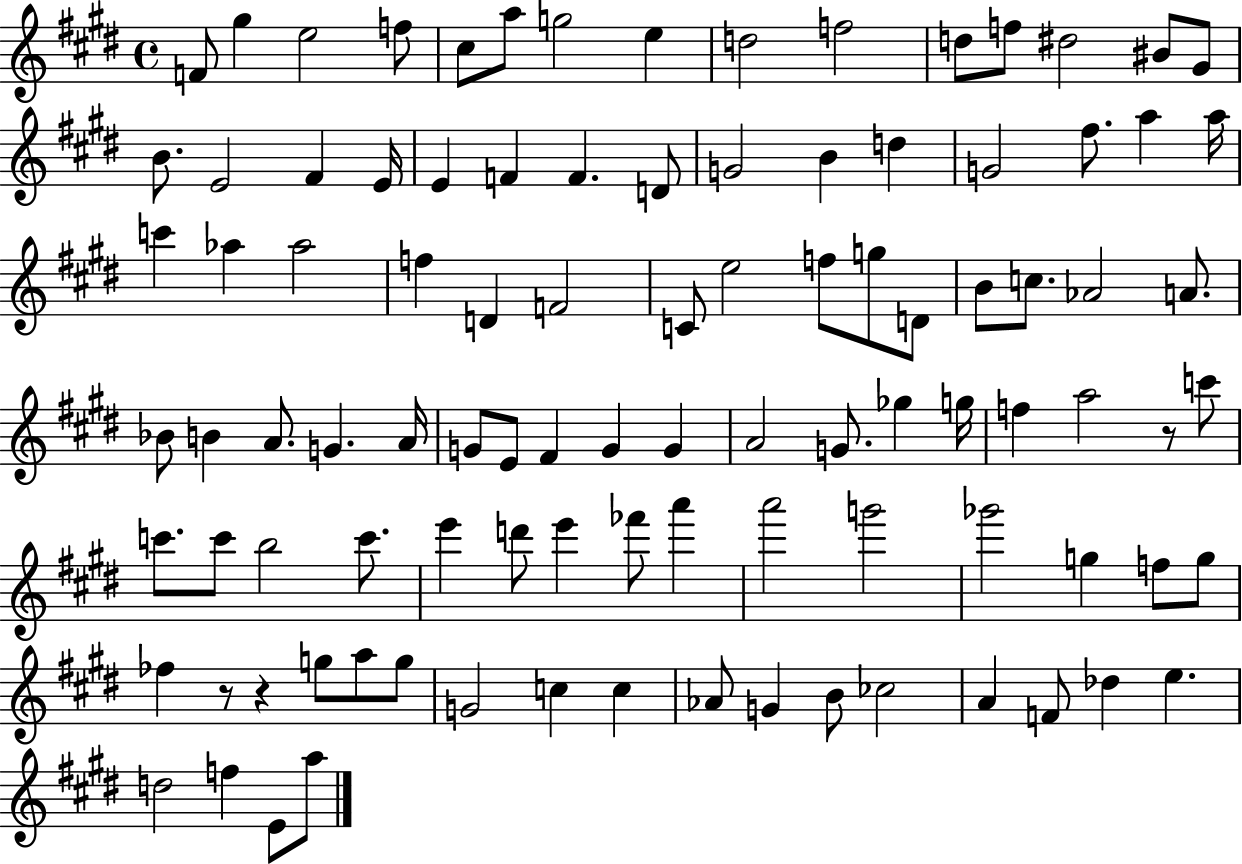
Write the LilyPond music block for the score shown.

{
  \clef treble
  \time 4/4
  \defaultTimeSignature
  \key e \major
  f'8 gis''4 e''2 f''8 | cis''8 a''8 g''2 e''4 | d''2 f''2 | d''8 f''8 dis''2 bis'8 gis'8 | \break b'8. e'2 fis'4 e'16 | e'4 f'4 f'4. d'8 | g'2 b'4 d''4 | g'2 fis''8. a''4 a''16 | \break c'''4 aes''4 aes''2 | f''4 d'4 f'2 | c'8 e''2 f''8 g''8 d'8 | b'8 c''8. aes'2 a'8. | \break bes'8 b'4 a'8. g'4. a'16 | g'8 e'8 fis'4 g'4 g'4 | a'2 g'8. ges''4 g''16 | f''4 a''2 r8 c'''8 | \break c'''8. c'''8 b''2 c'''8. | e'''4 d'''8 e'''4 fes'''8 a'''4 | a'''2 g'''2 | ges'''2 g''4 f''8 g''8 | \break fes''4 r8 r4 g''8 a''8 g''8 | g'2 c''4 c''4 | aes'8 g'4 b'8 ces''2 | a'4 f'8 des''4 e''4. | \break d''2 f''4 e'8 a''8 | \bar "|."
}